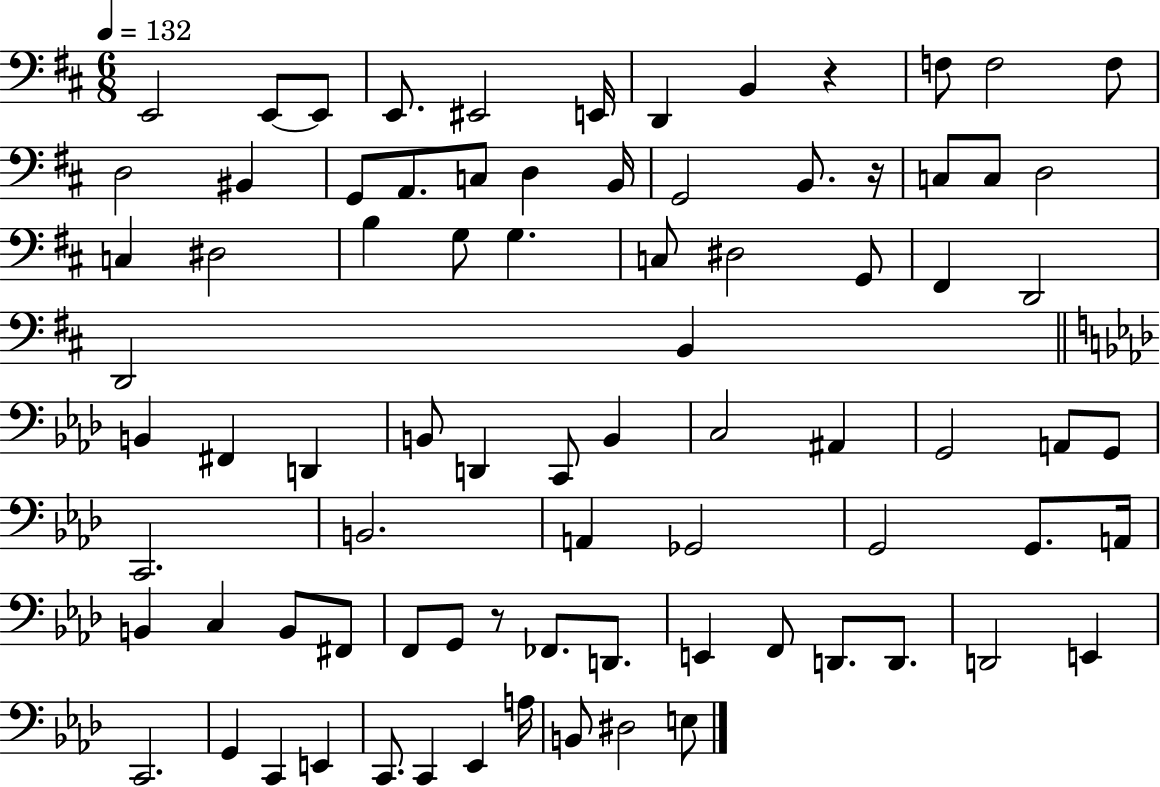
X:1
T:
M:6/8
L:1/8
Q:1/4=132
K:D clef=bass
E,,4 E,,- E,, | E,,3/2 ^E,,4 =E,,/2 | D,,2 B,,2 z2 | =F, =F,4 =F, |
D,4 ^B,,2 | G,, A,,3/2 =C, D,2 B,,/2 | G,,4 B,,3/2 z/2 | =C, =C, D,4 |
=C,2 ^D,4 | B,2 G, G,3 | =C, ^D,4 G,, | F,,2 D,,4 |
D,,4 B,,2 ||
K:Ab clef=bass
=B,,2 ^F,,2 =D,,2 | =B,, =D,,2 C,, =B,,2 | C,4 ^A,,2 | G,,4 =A,, G,, |
C,,6 | =B,,6 | =A,,2 _G,,4 | G,,4 G,,3/2 =A,,/2 |
=B,,2 C,2 =B,, ^F,, | F,, G,, z _F,,3/2 =D,,3/2 | =E,,2 F,, =D,,3/2 =D,,3/2 | =D,,4 =E,,2 |
C,,6 | G,,2 C,,2 =E,,2 | C,,3/2 C,,2 E,,2 =A,/2 | =B,, ^D,4 =E, |]